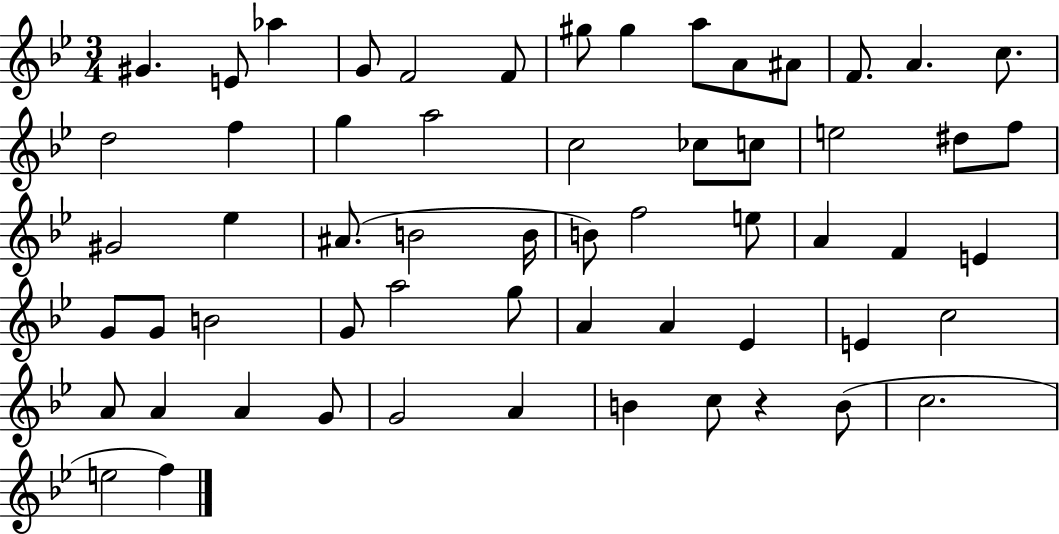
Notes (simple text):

G#4/q. E4/e Ab5/q G4/e F4/h F4/e G#5/e G#5/q A5/e A4/e A#4/e F4/e. A4/q. C5/e. D5/h F5/q G5/q A5/h C5/h Cb5/e C5/e E5/h D#5/e F5/e G#4/h Eb5/q A#4/e. B4/h B4/s B4/e F5/h E5/e A4/q F4/q E4/q G4/e G4/e B4/h G4/e A5/h G5/e A4/q A4/q Eb4/q E4/q C5/h A4/e A4/q A4/q G4/e G4/h A4/q B4/q C5/e R/q B4/e C5/h. E5/h F5/q